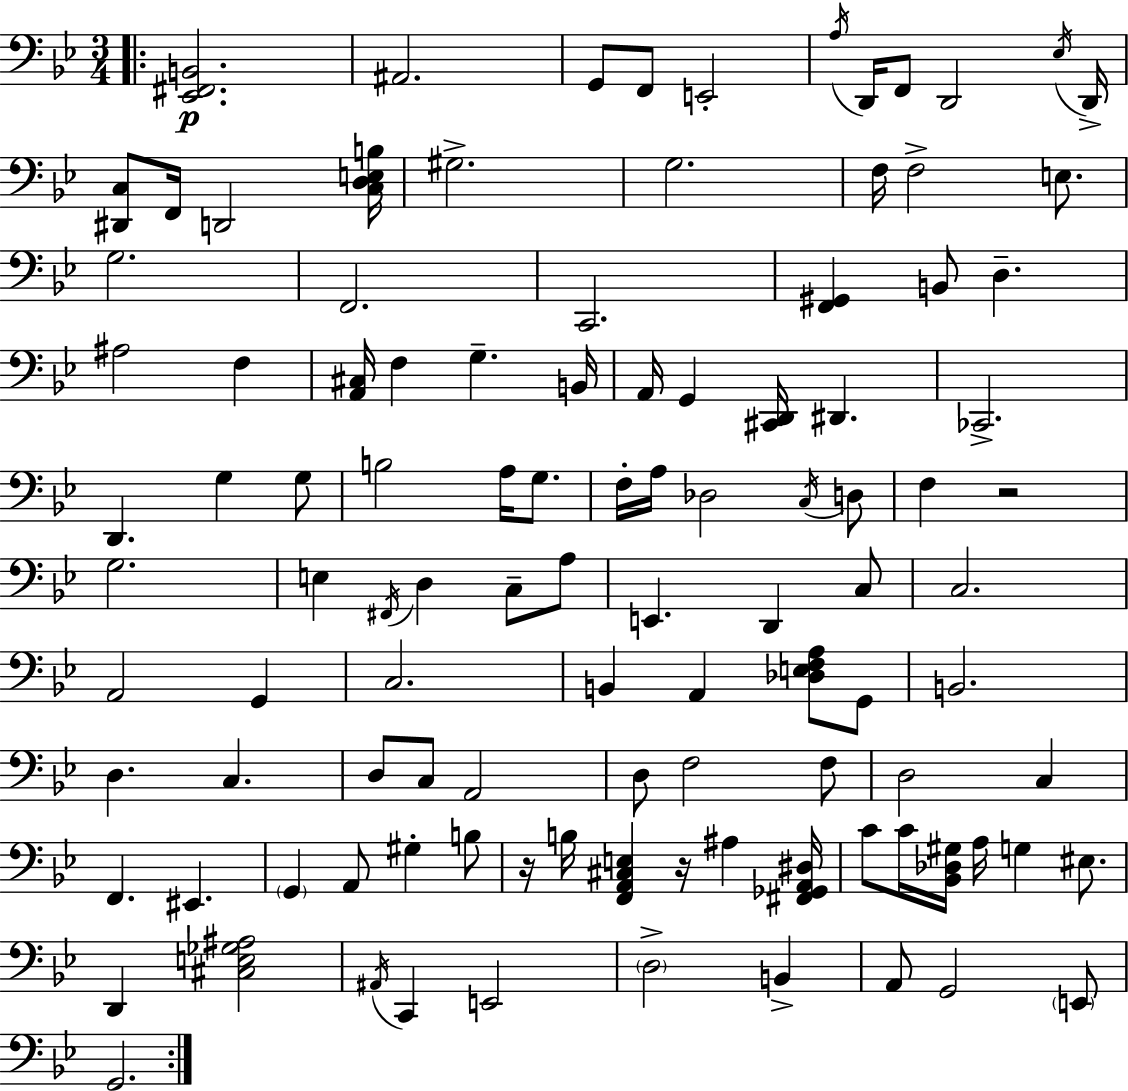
[Eb2,F#2,B2]/h. A#2/h. G2/e F2/e E2/h {A3/s} D2/s F2/e D2/h {Eb3/s} D2/s [D#2,C3]/e F2/s D2/h [C3,D3,E3,B3]/s G#3/h. G3/h. F3/s F3/h E3/e. G3/h. F2/h. C2/h. [F2,G#2]/q B2/e D3/q. A#3/h F3/q [A2,C#3]/s F3/q G3/q. B2/s A2/s G2/q [C#2,D2]/s D#2/q. Cb2/h. D2/q. G3/q G3/e B3/h A3/s G3/e. F3/s A3/s Db3/h {C3/s} D3/e F3/q R/h G3/h. E3/q {F#2/s} D3/q C3/e A3/e E2/q. D2/q C3/e C3/h. A2/h G2/q C3/h. B2/q A2/q [Db3,E3,F3,A3]/e G2/e B2/h. D3/q. C3/q. D3/e C3/e A2/h D3/e F3/h F3/e D3/h C3/q F2/q. E#2/q. G2/q A2/e G#3/q B3/e R/s B3/s [F2,A2,C#3,E3]/q R/s A#3/q [F#2,Gb2,A2,D#3]/s C4/e C4/s [Bb2,Db3,G#3]/s A3/s G3/q E#3/e. D2/q [C#3,E3,Gb3,A#3]/h {A#2/s} C2/q E2/h D3/h B2/q A2/e G2/h E2/e G2/h.